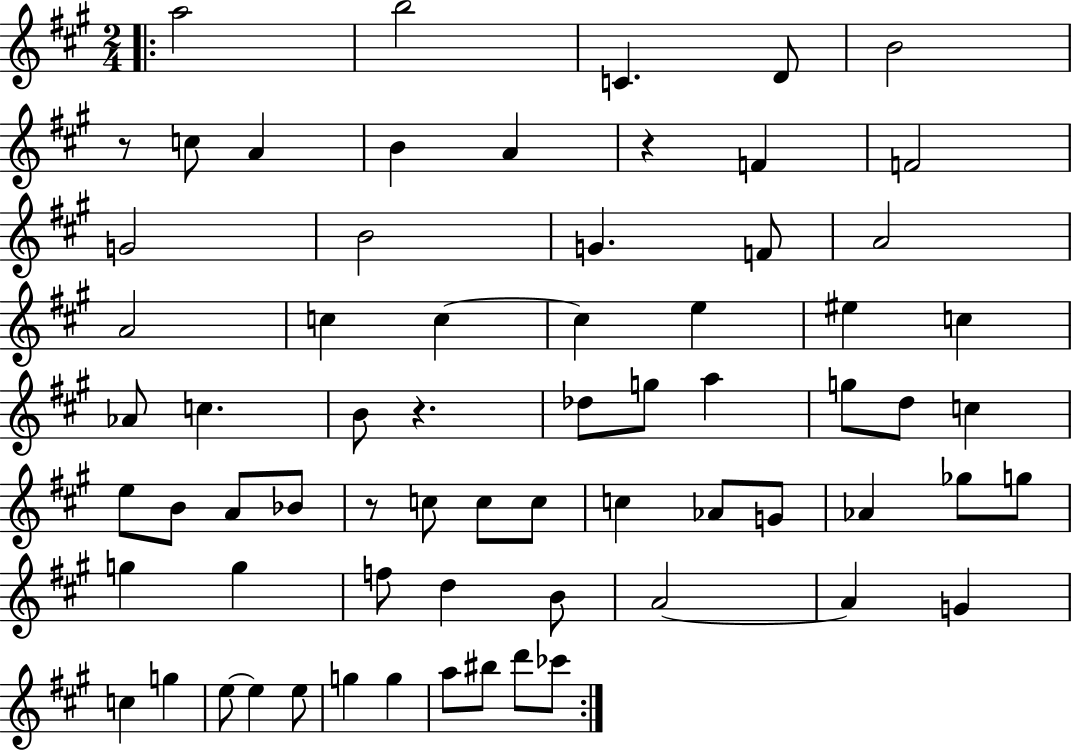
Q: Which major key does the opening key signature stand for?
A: A major